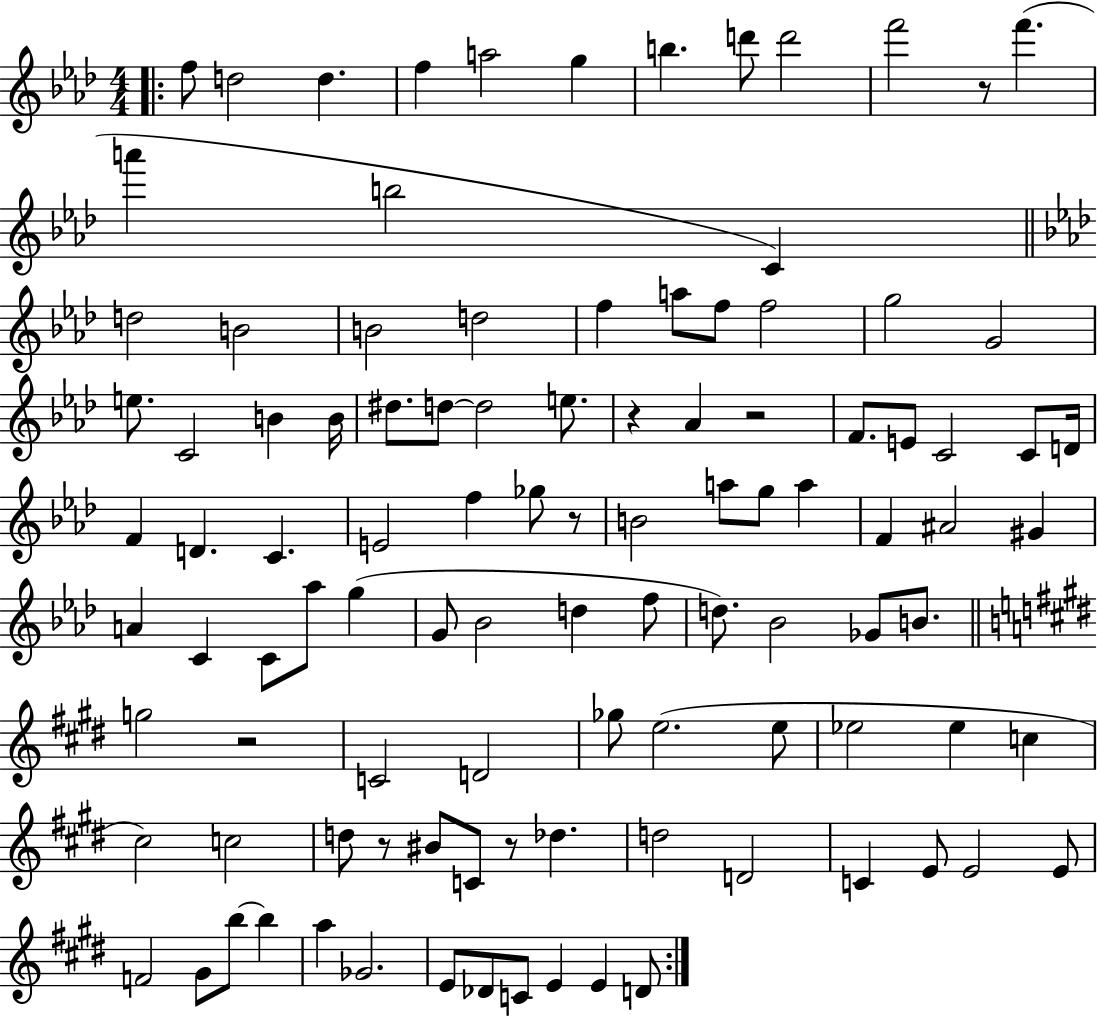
{
  \clef treble
  \numericTimeSignature
  \time 4/4
  \key aes \major
  \repeat volta 2 { \bar ".|:" f''8 d''2 d''4. | f''4 a''2 g''4 | b''4. d'''8 d'''2 | f'''2 r8 f'''4.( | \break a'''4 b''2 c'4) | \bar "||" \break \key f \minor d''2 b'2 | b'2 d''2 | f''4 a''8 f''8 f''2 | g''2 g'2 | \break e''8. c'2 b'4 b'16 | dis''8. d''8~ d''2 e''8. | r4 aes'4 r2 | f'8. e'8 c'2 c'8 d'16 | \break f'4 d'4. c'4. | e'2 f''4 ges''8 r8 | b'2 a''8 g''8 a''4 | f'4 ais'2 gis'4 | \break a'4 c'4 c'8 aes''8 g''4( | g'8 bes'2 d''4 f''8 | d''8.) bes'2 ges'8 b'8. | \bar "||" \break \key e \major g''2 r2 | c'2 d'2 | ges''8 e''2.( e''8 | ees''2 ees''4 c''4 | \break cis''2) c''2 | d''8 r8 bis'8 c'8 r8 des''4. | d''2 d'2 | c'4 e'8 e'2 e'8 | \break f'2 gis'8 b''8~ b''4 | a''4 ges'2. | e'8 des'8 c'8 e'4 e'4 d'8 | }
}